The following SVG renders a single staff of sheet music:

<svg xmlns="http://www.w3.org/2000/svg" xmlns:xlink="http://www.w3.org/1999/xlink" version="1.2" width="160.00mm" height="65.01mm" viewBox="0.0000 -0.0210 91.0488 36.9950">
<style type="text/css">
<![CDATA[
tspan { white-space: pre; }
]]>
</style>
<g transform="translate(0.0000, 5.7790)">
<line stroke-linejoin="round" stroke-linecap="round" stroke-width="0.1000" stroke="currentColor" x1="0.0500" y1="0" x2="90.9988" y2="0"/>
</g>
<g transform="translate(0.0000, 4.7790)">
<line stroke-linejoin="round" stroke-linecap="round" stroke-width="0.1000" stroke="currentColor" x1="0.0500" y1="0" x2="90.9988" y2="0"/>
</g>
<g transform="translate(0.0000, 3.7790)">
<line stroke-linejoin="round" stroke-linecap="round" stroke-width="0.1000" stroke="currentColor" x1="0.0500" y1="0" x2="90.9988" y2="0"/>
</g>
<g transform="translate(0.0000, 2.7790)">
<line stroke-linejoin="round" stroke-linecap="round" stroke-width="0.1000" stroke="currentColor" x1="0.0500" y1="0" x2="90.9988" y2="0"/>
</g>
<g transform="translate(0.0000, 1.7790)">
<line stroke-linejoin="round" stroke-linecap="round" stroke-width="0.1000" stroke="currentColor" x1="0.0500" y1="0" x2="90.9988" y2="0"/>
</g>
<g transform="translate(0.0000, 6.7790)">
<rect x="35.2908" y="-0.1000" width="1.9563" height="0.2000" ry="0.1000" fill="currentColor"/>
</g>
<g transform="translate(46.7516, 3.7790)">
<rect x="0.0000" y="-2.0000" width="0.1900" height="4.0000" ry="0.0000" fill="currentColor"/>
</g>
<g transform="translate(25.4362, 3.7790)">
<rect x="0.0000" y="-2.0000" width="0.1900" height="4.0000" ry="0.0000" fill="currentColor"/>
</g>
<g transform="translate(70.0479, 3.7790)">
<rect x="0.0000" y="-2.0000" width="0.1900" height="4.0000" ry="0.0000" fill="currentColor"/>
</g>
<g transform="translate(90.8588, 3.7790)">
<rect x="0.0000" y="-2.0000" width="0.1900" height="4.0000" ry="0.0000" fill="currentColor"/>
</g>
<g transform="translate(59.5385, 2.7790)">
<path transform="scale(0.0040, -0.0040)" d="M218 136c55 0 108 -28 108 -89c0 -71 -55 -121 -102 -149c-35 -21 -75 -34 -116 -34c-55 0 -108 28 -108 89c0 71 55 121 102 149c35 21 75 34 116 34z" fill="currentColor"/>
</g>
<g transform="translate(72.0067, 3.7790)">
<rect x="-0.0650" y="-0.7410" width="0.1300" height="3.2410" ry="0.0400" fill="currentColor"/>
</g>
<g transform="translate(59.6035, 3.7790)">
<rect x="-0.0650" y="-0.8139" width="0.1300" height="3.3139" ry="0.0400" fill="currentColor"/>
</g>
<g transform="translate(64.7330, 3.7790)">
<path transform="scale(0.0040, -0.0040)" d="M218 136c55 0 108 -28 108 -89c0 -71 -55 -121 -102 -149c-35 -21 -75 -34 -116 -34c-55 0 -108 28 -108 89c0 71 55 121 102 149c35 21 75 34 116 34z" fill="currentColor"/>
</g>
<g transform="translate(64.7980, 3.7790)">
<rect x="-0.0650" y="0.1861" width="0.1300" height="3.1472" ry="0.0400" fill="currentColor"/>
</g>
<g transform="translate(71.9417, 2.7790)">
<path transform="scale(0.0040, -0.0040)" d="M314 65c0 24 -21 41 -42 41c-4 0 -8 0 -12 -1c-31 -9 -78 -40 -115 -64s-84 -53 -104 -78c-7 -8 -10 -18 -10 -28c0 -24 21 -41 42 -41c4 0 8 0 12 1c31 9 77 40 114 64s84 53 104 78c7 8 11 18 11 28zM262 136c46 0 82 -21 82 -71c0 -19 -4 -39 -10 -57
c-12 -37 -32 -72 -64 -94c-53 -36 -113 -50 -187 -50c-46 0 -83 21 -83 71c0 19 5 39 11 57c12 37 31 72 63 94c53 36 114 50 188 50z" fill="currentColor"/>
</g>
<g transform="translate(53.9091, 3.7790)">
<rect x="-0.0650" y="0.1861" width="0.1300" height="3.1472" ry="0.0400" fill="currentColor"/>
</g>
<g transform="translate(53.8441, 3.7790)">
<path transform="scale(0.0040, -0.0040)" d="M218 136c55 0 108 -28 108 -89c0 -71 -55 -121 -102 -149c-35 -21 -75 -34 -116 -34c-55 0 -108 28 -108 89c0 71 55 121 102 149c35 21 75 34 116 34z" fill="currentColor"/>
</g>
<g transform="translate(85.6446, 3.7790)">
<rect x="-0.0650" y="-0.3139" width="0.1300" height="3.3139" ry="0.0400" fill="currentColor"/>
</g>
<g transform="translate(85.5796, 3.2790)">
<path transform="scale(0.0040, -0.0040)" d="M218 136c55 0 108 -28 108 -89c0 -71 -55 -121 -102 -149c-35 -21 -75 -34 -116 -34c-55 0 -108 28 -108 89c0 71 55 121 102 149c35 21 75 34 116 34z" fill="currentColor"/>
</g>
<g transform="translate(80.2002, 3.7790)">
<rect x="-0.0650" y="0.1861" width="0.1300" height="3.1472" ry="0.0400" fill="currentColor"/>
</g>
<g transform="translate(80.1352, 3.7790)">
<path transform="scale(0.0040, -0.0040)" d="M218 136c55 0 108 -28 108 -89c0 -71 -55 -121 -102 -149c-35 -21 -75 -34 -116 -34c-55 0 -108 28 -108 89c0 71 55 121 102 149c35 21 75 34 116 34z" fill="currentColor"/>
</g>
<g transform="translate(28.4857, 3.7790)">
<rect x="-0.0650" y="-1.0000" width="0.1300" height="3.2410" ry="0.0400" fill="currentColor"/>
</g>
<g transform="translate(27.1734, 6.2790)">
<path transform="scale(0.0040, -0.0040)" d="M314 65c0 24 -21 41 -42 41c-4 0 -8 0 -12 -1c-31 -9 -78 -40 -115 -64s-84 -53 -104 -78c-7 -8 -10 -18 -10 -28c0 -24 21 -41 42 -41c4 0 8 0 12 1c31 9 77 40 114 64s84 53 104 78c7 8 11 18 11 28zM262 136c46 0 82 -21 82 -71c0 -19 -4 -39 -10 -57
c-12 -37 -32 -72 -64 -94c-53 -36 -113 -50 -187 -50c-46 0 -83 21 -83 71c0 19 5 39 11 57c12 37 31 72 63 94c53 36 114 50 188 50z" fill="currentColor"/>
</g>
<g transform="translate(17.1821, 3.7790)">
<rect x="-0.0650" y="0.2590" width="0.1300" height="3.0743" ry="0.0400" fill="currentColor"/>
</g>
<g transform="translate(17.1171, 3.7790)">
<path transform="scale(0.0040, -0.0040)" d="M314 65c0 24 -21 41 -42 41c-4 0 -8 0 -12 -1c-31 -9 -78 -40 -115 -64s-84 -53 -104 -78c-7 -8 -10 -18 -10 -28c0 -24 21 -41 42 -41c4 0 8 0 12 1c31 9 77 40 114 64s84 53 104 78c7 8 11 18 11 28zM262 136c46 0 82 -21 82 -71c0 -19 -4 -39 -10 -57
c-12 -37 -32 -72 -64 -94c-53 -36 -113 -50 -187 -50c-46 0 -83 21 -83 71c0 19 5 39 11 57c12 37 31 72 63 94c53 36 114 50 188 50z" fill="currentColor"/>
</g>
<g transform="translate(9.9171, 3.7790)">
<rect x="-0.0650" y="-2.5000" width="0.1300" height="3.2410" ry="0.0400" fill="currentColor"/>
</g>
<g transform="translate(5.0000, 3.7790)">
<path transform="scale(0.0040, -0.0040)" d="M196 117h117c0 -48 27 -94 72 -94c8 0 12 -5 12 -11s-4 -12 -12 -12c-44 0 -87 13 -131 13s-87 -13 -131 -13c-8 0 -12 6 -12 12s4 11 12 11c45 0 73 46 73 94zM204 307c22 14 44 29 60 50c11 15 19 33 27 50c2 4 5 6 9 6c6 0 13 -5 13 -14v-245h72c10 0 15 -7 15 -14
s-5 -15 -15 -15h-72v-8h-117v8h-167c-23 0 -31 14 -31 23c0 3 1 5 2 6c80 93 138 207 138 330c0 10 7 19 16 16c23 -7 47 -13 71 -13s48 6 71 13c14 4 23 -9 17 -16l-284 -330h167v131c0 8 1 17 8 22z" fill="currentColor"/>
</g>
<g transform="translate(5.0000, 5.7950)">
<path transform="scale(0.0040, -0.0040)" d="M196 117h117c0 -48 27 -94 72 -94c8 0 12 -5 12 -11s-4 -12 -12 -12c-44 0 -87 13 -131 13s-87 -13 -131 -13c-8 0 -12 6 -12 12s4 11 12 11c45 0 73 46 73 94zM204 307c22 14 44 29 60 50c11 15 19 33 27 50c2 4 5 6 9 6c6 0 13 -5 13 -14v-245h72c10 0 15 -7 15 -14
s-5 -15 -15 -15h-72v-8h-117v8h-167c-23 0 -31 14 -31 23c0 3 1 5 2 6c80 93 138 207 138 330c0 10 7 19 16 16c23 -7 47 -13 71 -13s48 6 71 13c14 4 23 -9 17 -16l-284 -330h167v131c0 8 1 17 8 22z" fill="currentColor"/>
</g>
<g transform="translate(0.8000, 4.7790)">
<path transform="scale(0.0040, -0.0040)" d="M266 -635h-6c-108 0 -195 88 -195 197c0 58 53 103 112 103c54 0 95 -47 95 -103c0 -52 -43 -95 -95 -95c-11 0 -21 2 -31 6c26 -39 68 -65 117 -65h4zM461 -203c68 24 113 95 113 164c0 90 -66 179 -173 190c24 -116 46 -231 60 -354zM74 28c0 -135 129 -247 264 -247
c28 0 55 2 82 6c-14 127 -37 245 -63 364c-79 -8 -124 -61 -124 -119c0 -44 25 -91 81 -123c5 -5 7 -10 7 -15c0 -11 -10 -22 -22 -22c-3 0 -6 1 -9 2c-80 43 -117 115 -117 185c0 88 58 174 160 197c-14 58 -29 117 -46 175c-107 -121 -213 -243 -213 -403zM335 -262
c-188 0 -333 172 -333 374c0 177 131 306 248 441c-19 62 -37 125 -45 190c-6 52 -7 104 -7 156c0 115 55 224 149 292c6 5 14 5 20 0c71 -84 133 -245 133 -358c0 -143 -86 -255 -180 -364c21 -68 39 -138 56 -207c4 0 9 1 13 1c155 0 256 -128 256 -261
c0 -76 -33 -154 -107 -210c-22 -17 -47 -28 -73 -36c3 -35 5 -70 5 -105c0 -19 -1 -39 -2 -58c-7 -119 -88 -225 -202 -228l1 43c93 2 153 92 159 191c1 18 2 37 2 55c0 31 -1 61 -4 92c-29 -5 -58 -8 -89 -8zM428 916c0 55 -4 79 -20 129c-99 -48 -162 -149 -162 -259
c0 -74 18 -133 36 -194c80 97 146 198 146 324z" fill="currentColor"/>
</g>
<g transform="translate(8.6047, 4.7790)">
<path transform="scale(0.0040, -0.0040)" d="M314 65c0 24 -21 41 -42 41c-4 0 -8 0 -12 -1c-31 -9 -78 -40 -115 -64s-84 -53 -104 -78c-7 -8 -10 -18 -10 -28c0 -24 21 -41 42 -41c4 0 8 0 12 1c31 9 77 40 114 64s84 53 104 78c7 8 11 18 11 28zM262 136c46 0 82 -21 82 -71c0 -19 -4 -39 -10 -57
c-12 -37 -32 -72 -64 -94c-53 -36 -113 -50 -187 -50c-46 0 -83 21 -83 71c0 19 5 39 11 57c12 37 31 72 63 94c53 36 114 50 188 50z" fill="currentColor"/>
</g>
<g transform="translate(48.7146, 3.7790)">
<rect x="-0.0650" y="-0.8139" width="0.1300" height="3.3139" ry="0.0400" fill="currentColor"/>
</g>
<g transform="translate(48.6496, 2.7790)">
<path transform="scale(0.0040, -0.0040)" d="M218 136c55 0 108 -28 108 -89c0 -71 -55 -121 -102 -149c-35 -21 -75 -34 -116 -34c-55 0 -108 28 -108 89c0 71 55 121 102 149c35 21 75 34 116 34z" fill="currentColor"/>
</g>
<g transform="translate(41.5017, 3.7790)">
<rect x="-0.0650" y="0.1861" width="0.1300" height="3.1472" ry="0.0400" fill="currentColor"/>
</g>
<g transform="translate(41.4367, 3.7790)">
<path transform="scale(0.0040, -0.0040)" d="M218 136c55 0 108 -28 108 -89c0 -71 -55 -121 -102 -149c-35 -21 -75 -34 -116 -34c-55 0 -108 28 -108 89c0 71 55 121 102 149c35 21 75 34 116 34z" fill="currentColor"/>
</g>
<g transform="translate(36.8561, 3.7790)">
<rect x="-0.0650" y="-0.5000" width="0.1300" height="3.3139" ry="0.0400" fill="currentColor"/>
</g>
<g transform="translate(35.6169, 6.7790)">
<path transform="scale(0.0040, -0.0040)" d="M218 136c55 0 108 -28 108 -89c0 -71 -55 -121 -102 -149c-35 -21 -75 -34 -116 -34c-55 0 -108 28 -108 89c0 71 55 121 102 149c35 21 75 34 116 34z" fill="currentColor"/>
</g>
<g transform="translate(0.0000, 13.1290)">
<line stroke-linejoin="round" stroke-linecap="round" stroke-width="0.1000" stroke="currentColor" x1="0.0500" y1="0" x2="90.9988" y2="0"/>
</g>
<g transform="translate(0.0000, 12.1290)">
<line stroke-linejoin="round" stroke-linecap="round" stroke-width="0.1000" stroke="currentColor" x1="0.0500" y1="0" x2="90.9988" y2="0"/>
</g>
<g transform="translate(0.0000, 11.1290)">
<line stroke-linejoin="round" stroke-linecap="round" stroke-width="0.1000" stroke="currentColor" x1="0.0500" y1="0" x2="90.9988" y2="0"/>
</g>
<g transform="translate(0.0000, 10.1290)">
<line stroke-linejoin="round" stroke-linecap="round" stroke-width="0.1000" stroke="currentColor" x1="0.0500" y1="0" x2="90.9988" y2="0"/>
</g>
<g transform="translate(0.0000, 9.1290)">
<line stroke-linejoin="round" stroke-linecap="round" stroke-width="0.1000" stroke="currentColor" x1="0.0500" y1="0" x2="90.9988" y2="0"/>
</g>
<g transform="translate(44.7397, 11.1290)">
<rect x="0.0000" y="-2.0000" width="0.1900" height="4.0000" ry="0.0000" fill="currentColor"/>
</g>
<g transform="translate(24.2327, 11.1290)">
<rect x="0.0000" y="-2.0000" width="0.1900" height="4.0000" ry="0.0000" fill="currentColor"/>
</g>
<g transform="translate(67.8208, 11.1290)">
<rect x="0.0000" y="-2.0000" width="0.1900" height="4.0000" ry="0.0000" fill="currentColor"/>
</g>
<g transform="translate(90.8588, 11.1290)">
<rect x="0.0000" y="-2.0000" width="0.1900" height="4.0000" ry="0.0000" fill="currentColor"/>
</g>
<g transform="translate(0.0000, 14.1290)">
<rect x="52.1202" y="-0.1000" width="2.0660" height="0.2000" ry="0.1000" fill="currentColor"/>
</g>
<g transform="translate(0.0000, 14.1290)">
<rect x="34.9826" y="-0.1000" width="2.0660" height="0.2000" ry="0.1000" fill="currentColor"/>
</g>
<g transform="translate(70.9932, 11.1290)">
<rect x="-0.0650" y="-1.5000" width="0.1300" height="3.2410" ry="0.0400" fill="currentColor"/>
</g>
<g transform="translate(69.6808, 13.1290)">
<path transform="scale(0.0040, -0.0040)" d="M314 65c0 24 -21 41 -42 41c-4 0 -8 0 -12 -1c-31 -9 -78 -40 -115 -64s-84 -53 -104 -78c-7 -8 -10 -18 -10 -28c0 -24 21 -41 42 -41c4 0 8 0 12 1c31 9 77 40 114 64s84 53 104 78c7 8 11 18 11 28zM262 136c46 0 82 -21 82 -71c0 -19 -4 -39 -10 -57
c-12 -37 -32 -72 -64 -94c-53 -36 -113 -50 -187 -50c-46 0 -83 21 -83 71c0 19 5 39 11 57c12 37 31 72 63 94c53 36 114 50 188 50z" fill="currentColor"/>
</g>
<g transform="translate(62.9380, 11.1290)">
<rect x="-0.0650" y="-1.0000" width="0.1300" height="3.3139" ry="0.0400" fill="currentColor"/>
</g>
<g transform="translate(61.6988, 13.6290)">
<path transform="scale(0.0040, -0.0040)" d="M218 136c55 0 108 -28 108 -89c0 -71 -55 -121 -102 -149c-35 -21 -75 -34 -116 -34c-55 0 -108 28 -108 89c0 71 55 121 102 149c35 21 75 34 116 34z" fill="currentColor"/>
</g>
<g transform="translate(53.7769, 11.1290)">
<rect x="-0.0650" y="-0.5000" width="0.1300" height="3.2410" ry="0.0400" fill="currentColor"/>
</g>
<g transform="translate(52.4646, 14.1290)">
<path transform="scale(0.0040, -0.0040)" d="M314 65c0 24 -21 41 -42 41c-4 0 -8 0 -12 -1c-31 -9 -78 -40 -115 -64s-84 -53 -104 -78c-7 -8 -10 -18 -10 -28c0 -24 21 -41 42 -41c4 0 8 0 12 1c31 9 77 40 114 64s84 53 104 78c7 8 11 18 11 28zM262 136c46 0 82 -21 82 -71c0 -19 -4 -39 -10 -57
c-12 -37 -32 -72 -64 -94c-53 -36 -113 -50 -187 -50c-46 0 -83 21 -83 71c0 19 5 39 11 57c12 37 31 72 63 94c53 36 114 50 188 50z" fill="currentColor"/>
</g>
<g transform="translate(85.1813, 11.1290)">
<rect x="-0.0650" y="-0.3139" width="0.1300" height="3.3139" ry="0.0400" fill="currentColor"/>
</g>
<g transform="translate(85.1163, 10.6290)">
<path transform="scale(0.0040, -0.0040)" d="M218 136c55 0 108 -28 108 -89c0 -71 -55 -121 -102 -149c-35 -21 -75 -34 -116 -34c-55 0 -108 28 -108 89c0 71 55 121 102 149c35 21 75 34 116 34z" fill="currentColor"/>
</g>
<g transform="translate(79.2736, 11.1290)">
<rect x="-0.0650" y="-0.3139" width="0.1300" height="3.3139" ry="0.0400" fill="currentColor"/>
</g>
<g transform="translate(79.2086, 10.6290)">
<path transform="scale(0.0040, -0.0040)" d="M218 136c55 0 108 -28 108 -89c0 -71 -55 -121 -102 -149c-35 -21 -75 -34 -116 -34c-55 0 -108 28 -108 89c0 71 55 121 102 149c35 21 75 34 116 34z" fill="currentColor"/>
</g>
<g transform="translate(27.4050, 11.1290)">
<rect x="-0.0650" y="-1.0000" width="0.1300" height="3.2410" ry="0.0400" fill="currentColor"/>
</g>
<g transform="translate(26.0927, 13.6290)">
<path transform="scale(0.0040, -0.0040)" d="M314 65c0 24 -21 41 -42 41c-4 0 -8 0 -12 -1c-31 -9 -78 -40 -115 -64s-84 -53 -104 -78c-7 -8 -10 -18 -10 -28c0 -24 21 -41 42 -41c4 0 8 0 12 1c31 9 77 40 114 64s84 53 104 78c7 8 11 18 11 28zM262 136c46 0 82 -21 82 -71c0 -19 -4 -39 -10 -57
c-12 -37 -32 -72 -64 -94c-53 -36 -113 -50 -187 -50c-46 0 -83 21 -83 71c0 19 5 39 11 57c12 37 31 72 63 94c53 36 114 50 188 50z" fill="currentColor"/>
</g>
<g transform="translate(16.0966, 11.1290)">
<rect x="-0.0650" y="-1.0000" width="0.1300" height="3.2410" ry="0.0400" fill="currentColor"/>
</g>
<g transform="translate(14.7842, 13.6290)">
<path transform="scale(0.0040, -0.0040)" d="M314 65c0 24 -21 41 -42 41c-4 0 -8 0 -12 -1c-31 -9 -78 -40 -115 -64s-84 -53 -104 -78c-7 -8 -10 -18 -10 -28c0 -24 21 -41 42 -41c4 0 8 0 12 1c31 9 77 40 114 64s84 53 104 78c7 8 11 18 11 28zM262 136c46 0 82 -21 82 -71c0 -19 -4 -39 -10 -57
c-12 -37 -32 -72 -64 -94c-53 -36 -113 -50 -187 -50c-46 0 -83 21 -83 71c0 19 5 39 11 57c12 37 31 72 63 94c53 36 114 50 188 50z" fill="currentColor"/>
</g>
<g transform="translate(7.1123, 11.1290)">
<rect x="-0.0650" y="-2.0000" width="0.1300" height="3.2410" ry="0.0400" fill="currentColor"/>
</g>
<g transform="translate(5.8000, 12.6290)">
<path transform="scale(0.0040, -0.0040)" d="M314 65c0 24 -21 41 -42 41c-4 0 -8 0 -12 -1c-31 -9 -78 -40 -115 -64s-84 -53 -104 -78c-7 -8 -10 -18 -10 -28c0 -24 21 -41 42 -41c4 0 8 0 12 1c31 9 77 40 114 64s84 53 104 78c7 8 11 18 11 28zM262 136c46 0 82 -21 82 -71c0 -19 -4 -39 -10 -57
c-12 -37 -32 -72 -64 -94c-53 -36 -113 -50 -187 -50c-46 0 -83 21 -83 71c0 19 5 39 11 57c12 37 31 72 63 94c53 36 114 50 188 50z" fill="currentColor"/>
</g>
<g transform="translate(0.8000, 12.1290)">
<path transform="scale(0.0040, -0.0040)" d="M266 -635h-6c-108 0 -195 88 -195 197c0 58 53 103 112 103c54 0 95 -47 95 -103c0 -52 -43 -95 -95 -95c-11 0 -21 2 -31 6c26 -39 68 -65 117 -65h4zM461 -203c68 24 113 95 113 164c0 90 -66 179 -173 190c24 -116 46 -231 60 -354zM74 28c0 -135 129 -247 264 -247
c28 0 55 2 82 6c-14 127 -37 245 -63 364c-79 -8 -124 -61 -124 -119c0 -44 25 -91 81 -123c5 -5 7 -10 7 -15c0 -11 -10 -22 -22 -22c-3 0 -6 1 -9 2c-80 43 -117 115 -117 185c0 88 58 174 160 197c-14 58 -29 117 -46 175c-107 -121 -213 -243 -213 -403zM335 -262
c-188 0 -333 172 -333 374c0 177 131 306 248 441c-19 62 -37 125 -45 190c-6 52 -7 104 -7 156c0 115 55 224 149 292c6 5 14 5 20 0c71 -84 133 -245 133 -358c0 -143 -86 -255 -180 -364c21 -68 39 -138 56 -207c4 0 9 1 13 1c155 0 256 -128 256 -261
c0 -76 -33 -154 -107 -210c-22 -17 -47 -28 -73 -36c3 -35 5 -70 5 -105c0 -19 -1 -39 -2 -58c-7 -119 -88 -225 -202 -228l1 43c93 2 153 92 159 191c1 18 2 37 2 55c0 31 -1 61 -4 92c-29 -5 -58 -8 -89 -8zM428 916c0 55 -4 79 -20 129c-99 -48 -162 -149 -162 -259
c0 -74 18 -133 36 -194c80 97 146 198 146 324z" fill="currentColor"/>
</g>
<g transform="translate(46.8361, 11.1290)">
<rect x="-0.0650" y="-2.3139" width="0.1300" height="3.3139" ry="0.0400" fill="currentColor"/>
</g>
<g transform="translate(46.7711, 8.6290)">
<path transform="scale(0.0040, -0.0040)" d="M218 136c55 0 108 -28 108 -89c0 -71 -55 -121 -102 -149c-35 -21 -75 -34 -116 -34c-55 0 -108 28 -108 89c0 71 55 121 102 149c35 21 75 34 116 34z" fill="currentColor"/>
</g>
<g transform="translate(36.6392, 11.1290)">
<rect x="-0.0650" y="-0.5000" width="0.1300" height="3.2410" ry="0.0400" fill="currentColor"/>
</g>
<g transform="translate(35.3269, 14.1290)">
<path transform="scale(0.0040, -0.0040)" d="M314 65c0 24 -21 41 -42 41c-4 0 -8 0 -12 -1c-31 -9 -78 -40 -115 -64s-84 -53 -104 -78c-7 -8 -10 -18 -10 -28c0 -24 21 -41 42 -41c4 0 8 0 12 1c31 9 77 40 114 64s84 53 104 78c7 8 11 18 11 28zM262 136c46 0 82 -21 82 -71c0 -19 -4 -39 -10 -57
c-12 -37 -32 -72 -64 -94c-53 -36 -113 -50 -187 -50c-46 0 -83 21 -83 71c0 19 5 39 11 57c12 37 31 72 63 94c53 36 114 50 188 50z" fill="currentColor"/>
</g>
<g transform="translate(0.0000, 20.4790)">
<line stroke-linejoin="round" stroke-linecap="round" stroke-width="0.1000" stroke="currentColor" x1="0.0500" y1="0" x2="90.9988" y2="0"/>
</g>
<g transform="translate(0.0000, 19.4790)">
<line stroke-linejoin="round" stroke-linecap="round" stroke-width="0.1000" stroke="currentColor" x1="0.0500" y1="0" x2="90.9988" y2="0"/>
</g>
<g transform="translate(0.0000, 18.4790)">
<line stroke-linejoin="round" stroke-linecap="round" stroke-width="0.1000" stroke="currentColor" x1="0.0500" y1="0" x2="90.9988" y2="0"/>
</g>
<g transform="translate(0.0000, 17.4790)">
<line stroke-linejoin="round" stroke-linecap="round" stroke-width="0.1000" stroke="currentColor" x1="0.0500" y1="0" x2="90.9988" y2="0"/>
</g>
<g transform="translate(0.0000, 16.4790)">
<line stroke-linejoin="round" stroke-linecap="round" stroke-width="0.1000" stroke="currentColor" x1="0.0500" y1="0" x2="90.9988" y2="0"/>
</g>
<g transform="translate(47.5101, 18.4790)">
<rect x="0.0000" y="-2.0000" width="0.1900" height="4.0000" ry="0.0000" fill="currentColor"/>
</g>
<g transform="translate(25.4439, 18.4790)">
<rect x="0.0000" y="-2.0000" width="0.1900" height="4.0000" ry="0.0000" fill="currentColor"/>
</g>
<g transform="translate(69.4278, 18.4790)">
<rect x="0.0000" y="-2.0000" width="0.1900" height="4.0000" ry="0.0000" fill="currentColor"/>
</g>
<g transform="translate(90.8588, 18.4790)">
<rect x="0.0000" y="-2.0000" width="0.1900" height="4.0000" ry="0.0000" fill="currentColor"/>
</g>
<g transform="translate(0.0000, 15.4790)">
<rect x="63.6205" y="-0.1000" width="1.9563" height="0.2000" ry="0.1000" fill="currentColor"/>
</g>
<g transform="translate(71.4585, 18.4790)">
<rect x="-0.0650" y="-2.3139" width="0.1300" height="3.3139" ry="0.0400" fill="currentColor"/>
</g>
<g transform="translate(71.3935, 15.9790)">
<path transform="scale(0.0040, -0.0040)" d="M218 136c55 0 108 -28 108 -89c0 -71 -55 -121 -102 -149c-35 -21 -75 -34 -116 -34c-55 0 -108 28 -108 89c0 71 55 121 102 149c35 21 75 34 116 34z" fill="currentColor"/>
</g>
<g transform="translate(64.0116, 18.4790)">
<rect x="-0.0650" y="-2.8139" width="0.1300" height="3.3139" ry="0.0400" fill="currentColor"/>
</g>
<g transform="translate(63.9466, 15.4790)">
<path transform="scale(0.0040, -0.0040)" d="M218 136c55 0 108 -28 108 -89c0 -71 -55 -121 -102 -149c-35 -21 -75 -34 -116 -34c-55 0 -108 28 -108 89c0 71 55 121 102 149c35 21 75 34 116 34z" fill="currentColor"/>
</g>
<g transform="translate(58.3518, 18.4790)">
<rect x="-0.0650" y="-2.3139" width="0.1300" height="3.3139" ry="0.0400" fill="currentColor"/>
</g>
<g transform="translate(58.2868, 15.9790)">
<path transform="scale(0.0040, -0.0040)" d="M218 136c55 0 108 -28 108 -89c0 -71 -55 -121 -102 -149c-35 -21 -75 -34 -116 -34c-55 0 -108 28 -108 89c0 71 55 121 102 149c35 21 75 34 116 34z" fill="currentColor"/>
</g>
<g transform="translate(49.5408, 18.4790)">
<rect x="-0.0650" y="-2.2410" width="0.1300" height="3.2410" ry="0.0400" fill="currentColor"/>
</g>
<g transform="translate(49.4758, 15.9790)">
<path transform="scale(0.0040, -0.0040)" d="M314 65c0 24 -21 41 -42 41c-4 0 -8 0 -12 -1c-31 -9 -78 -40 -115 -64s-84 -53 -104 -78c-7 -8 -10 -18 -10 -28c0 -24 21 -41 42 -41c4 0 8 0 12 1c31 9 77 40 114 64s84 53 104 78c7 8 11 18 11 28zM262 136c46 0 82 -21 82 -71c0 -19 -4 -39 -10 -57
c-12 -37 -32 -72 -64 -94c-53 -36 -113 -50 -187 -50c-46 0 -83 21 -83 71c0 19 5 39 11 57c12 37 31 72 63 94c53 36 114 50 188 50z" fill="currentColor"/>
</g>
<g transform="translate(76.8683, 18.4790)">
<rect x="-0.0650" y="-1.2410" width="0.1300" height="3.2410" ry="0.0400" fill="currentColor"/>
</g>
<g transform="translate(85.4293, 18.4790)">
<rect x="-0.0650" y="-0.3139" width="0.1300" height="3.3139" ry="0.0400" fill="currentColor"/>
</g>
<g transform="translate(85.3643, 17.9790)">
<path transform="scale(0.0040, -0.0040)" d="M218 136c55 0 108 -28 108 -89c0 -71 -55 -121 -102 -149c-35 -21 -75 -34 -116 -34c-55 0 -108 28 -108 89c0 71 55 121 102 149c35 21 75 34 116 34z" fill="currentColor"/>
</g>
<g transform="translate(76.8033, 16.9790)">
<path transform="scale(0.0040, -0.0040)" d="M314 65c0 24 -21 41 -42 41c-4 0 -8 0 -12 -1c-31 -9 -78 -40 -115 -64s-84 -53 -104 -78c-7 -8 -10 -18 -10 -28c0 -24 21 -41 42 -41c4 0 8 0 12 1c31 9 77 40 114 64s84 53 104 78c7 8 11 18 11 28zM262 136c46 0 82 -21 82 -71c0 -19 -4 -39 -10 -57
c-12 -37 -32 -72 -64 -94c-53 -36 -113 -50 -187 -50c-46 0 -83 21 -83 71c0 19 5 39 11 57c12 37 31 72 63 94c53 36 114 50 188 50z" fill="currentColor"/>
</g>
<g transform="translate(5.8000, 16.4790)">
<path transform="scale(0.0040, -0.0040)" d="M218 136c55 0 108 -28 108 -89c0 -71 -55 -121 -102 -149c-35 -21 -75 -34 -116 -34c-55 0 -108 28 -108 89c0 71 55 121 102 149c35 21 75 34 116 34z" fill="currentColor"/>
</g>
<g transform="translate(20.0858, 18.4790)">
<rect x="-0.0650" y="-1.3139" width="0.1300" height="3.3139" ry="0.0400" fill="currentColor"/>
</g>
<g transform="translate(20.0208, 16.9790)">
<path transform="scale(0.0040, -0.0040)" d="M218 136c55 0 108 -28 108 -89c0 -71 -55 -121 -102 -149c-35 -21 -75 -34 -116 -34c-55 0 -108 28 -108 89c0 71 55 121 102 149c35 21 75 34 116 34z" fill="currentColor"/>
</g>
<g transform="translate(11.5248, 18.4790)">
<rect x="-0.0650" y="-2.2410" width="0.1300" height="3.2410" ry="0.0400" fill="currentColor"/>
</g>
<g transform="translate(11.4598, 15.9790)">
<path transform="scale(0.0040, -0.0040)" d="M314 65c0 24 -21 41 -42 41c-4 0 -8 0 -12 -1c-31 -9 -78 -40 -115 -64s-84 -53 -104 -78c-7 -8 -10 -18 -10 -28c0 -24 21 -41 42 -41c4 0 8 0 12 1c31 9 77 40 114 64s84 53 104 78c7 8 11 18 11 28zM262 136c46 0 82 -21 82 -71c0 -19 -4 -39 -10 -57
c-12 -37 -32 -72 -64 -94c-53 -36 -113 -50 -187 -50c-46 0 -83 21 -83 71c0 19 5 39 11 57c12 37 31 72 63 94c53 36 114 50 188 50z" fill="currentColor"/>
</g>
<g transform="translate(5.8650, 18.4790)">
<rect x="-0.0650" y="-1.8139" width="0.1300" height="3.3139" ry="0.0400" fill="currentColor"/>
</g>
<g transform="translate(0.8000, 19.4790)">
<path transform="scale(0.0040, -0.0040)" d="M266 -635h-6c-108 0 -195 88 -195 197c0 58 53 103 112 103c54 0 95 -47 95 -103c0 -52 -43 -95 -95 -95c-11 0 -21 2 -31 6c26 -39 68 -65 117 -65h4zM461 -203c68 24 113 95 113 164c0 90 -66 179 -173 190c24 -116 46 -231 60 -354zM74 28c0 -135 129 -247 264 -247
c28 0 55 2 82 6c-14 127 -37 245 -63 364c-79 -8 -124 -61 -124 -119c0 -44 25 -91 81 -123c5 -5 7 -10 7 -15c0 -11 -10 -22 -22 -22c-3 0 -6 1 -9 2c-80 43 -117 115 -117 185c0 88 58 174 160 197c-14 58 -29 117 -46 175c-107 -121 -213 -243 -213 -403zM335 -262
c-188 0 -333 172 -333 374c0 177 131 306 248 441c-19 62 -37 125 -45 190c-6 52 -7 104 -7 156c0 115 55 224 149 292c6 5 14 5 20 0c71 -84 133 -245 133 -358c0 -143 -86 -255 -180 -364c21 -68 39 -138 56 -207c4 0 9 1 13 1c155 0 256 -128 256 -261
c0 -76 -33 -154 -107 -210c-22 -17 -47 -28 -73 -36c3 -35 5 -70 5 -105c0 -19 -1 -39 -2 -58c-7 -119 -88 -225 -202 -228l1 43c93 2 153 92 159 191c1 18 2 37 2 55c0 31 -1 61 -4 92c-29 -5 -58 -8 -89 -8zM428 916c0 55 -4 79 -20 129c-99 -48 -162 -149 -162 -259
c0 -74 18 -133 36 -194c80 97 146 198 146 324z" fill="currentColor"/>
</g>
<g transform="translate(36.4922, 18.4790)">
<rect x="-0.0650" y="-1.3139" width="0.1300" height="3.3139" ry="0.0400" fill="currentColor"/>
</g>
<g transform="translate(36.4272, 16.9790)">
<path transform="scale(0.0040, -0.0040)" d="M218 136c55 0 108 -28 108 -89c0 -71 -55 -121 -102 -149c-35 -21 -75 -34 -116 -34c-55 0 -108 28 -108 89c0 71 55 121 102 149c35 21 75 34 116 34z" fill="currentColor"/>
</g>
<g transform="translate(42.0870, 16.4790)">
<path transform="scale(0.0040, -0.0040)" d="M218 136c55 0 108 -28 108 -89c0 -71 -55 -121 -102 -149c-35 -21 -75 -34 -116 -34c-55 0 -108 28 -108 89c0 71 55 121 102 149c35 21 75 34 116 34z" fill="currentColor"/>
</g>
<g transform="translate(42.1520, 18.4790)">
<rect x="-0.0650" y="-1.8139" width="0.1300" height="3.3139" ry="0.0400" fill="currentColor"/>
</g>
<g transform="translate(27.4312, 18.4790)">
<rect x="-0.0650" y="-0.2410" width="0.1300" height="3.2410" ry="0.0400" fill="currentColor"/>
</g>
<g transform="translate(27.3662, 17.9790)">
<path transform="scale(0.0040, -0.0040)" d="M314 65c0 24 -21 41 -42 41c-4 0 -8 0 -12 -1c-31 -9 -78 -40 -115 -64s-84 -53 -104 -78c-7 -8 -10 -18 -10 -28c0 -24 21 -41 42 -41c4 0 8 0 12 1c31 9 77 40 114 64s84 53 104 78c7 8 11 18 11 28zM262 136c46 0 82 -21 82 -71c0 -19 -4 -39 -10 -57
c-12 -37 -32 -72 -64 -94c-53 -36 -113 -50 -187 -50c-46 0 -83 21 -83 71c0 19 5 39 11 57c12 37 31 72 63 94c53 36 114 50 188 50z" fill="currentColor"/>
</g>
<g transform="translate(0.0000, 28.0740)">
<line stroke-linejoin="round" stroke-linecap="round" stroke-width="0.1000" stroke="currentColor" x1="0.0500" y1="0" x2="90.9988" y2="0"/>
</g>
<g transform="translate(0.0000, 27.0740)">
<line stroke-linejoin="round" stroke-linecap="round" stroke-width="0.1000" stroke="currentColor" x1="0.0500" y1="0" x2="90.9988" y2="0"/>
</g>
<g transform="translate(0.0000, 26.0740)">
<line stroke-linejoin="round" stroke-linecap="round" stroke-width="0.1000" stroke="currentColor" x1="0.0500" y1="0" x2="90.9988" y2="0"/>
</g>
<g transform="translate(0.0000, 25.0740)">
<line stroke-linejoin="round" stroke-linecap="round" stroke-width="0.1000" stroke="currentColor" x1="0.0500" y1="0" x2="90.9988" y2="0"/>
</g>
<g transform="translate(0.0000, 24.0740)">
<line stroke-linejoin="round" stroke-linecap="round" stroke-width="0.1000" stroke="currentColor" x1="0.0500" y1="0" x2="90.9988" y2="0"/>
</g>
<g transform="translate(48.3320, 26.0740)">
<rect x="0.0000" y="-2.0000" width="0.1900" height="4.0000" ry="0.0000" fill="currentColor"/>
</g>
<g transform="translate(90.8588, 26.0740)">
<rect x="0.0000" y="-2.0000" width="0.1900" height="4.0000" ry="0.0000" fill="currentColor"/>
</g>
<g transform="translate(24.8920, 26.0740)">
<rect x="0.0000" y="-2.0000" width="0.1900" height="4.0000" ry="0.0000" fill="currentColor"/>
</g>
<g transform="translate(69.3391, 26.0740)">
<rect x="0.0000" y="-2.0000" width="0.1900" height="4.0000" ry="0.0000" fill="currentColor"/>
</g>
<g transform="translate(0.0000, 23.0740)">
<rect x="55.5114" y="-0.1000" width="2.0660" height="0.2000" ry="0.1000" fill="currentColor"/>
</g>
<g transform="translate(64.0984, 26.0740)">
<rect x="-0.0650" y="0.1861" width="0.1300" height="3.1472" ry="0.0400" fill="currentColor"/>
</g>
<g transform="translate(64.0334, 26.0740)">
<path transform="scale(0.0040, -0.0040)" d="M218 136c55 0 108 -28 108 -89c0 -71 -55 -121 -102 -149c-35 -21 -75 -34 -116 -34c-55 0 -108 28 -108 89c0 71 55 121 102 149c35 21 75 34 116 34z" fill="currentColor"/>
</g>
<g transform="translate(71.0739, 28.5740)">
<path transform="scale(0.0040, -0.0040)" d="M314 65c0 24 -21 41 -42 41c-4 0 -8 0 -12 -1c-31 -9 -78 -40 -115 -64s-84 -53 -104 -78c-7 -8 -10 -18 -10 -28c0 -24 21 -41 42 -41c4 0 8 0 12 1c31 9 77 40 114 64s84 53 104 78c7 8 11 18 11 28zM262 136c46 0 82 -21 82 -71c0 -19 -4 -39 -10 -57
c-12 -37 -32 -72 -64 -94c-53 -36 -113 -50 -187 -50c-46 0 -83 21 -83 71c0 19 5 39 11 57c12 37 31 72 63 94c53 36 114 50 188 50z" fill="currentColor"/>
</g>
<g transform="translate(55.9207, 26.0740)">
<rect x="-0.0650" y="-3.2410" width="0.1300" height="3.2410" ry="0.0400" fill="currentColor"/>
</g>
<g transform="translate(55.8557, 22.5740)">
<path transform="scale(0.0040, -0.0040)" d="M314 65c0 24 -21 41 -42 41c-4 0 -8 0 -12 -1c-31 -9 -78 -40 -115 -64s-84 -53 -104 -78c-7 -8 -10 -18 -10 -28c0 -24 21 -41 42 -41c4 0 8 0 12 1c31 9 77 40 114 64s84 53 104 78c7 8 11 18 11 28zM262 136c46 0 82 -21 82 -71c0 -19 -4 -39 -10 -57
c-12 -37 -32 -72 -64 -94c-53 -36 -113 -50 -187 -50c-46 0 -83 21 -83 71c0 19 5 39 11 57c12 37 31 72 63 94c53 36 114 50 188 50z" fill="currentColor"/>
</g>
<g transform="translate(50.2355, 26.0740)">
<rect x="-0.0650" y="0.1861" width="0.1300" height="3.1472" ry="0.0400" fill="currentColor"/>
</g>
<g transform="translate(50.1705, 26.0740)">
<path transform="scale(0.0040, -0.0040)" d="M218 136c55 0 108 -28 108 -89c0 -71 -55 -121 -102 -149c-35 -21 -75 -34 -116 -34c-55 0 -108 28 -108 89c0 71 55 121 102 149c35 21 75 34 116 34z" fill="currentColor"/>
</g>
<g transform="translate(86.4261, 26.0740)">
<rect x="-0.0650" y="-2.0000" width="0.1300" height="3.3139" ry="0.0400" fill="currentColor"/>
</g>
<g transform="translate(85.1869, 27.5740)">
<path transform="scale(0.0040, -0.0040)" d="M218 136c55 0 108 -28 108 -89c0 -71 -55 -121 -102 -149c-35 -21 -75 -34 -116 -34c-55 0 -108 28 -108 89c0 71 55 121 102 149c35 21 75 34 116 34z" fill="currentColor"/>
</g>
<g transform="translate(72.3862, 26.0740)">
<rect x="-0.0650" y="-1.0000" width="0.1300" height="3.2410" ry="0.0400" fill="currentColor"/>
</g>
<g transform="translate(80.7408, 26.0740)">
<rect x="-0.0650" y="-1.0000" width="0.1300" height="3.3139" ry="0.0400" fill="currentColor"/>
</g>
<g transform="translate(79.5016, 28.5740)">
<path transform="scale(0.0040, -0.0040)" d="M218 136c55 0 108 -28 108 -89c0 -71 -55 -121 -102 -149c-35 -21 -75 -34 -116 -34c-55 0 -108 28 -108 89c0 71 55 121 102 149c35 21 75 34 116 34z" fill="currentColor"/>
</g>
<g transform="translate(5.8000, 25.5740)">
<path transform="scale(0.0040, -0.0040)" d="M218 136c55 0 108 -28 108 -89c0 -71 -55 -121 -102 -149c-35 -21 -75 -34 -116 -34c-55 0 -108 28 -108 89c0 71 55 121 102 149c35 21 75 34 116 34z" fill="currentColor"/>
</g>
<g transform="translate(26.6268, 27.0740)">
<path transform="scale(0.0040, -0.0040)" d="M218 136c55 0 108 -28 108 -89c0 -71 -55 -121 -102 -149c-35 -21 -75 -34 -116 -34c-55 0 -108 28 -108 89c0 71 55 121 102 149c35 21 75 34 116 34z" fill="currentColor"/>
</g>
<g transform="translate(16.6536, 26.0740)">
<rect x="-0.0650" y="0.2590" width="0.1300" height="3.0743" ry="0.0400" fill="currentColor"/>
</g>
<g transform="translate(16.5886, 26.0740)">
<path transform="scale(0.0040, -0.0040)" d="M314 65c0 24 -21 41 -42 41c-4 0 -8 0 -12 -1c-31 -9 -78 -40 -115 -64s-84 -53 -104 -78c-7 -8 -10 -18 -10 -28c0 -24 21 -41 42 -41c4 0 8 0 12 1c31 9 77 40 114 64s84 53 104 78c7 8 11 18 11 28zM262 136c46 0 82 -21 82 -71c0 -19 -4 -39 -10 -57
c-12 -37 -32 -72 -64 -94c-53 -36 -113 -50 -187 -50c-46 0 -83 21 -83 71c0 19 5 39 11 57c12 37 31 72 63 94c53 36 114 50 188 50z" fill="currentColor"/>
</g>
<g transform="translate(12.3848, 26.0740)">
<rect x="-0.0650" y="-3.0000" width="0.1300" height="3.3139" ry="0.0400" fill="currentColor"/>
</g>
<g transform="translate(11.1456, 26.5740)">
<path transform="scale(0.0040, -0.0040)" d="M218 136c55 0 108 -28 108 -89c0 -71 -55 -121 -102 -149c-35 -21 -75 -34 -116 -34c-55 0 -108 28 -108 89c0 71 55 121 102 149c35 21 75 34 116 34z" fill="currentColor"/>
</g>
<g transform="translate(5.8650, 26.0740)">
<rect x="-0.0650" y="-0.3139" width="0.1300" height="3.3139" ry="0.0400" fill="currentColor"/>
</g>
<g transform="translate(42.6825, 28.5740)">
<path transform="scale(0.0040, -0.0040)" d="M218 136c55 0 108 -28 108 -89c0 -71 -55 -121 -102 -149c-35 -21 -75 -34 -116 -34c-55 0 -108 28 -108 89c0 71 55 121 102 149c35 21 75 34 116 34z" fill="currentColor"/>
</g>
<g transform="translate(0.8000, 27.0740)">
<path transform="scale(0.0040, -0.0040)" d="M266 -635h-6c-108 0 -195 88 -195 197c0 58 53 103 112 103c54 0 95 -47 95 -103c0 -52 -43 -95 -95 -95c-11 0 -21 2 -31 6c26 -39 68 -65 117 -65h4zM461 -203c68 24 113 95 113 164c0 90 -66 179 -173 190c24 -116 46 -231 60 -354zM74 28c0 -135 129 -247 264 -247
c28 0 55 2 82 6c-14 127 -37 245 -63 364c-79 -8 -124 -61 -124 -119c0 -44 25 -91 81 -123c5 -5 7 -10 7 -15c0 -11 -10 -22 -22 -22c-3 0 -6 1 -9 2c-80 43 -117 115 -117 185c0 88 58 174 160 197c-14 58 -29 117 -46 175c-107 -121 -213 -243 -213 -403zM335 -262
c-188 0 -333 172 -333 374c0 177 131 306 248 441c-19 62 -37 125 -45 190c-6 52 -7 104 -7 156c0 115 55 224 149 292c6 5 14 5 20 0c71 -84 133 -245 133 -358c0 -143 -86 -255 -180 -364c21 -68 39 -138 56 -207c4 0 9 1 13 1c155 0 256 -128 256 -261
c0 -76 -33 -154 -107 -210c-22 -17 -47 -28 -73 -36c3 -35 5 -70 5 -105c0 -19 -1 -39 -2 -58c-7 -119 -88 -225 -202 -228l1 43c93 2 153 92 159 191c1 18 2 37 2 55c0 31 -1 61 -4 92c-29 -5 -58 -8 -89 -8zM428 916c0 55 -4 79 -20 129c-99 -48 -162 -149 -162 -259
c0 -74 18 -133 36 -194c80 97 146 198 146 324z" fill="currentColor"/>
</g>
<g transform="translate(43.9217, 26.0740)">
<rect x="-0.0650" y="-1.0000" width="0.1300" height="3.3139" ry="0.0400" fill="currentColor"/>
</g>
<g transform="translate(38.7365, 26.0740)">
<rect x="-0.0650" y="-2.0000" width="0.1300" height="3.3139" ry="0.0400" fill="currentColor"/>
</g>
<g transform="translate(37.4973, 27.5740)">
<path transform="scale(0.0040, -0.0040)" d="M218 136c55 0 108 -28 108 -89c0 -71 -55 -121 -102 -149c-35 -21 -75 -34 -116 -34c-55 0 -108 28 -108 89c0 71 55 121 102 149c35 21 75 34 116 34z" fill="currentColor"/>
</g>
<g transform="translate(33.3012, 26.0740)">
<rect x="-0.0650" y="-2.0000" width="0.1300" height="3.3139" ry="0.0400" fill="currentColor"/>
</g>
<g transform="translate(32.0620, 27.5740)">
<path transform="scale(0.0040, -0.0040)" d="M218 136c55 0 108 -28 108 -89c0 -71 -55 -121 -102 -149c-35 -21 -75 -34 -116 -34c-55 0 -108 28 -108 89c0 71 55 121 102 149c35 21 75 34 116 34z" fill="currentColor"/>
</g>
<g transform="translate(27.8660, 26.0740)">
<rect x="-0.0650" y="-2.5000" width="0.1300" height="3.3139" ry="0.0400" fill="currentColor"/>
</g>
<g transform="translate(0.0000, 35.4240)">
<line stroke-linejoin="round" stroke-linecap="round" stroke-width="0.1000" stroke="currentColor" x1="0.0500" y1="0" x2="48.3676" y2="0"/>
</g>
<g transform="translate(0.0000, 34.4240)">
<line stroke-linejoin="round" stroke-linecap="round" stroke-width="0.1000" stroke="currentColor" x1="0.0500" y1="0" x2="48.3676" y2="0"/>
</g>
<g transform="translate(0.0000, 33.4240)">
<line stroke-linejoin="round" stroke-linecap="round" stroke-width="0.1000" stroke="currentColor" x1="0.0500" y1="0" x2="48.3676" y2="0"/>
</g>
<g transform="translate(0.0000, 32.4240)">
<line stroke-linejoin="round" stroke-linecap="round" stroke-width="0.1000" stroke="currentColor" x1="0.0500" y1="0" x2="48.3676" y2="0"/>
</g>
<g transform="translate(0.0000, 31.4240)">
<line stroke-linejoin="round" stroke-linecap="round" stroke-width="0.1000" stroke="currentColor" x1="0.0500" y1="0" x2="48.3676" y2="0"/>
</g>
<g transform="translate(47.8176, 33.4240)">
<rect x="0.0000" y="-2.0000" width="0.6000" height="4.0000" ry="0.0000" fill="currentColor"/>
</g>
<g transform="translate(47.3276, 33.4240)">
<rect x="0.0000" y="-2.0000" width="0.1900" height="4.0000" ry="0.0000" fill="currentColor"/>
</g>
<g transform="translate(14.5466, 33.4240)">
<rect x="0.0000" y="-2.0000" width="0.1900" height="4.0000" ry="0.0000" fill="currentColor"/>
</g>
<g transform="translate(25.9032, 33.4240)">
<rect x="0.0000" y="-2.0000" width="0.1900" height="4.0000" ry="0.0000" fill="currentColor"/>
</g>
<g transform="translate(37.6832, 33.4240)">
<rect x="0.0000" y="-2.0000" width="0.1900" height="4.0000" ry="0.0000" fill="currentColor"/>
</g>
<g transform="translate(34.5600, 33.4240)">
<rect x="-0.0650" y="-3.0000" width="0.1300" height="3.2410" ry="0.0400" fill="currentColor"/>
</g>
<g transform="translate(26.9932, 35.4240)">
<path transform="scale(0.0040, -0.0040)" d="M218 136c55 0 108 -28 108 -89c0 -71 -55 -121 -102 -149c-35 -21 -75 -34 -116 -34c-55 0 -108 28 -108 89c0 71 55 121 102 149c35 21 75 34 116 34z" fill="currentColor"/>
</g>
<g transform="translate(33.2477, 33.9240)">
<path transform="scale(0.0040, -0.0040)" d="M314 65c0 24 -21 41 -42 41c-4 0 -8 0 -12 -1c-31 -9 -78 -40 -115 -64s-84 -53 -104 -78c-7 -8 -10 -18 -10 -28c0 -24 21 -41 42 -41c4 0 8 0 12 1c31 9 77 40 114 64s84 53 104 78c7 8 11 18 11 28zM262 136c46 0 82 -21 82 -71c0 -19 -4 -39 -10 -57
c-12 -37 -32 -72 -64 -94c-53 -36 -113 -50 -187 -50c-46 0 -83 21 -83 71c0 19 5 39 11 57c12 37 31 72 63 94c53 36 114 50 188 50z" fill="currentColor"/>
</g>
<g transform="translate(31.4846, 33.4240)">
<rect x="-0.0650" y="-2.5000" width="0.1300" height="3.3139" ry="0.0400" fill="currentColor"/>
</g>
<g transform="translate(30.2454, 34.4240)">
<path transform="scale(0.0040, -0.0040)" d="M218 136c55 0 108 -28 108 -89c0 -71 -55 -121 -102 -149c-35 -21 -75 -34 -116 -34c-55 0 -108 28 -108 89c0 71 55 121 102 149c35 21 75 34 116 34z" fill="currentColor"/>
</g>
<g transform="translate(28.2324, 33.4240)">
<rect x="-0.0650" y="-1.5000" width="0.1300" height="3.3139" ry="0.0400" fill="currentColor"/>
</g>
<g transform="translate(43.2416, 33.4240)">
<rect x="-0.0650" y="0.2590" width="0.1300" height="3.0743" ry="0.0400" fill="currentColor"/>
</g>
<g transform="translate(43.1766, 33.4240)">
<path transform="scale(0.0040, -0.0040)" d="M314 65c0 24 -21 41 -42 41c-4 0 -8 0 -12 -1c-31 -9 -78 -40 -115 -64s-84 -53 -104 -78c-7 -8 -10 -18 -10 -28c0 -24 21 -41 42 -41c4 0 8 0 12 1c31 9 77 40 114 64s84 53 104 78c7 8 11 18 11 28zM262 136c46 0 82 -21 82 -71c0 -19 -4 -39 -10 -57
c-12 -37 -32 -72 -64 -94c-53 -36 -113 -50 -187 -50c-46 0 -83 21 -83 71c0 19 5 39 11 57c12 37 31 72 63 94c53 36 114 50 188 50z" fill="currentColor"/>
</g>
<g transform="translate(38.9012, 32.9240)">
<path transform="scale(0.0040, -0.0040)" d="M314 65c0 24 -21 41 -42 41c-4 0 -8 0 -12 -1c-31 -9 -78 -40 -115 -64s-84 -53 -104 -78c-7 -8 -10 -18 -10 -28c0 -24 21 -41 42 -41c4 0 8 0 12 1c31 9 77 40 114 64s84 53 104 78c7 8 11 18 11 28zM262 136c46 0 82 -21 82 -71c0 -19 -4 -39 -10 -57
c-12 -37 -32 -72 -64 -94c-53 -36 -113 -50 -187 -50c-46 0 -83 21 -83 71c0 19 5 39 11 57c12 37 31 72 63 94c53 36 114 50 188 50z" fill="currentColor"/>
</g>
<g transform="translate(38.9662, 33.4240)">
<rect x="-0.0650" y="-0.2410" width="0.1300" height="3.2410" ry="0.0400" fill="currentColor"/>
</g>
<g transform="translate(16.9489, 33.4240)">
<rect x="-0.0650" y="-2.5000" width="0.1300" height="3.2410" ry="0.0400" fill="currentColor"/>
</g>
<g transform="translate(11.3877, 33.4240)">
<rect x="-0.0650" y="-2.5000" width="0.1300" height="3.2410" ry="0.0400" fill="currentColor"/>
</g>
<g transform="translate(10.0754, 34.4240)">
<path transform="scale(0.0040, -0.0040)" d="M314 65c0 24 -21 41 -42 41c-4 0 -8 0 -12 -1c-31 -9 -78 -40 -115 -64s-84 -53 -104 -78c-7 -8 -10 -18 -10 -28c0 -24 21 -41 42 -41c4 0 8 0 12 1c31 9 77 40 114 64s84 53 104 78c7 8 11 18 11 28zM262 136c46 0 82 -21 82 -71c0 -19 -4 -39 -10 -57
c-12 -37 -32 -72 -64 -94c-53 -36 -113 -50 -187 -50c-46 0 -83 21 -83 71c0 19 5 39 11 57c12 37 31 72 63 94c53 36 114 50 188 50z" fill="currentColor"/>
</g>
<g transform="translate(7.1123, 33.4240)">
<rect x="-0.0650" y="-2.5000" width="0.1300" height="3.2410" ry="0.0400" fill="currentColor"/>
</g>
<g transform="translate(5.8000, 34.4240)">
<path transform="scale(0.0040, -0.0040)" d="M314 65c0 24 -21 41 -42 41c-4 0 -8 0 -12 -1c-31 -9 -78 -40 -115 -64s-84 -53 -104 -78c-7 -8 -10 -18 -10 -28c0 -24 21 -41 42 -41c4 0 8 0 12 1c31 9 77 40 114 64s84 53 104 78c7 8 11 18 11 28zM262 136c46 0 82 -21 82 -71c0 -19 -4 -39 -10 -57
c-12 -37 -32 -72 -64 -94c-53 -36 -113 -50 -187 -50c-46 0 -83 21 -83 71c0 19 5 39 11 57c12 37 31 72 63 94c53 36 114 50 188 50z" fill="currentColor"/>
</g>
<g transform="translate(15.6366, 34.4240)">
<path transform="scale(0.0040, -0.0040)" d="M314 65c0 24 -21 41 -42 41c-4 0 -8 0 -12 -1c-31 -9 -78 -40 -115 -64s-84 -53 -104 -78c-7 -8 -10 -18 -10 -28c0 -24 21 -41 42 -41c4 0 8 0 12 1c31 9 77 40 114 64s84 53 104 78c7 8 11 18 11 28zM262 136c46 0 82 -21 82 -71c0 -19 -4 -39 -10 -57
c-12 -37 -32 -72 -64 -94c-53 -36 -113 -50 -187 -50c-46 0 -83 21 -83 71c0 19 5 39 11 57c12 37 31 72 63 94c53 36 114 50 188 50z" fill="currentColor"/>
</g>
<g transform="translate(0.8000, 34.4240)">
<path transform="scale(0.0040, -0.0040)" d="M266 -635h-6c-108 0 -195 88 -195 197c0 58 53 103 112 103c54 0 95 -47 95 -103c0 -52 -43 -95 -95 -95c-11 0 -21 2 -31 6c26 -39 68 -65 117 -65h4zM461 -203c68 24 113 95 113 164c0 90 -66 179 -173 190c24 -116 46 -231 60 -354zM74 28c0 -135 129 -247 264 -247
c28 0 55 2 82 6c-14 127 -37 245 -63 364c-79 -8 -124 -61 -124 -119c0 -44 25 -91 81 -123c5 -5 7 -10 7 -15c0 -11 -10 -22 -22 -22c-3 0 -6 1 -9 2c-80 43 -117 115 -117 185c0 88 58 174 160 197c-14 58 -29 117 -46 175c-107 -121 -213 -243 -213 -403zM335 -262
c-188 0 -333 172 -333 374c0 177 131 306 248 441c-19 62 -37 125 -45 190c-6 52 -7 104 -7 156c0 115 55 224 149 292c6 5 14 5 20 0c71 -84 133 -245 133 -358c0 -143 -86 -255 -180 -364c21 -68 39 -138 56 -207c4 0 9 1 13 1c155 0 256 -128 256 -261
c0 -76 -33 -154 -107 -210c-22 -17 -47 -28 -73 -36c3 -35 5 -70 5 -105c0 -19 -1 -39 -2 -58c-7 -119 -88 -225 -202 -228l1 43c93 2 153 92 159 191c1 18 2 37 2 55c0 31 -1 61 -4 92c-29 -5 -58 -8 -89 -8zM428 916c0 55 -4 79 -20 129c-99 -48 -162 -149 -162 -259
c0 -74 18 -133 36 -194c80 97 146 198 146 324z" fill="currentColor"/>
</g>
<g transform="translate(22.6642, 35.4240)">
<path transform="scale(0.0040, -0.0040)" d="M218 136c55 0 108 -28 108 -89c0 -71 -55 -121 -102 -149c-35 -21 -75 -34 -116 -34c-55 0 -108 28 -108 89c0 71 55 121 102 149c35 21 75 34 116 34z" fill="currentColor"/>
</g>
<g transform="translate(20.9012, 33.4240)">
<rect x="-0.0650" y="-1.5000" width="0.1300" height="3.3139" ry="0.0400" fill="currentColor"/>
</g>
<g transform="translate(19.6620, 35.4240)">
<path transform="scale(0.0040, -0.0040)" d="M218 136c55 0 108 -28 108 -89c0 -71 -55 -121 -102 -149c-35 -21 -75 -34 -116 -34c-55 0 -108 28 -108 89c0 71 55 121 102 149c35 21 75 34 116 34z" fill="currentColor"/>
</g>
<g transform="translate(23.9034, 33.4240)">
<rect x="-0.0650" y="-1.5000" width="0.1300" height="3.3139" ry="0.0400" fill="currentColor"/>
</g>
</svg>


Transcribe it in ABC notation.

X:1
T:
M:4/4
L:1/8
K:C
G4 B4 | D4 C2 B2 | d2 B2 d2 B2 | d4 B2 c2 |
F4 D4 | D4 C4 | g2 C4 D2 | E4 c2 c2 |
f2 g4 e2 | c4 e2 f2 | g4 g2 a2 | g2 e4 c2 |
c2 A2 B4 | G2 F2 F2 D2 | B2 b4 B2 | D4 D2 F2 |
G4 G4 | G4 E2 E2 | E2 G2 A4 | c4 B4 |]